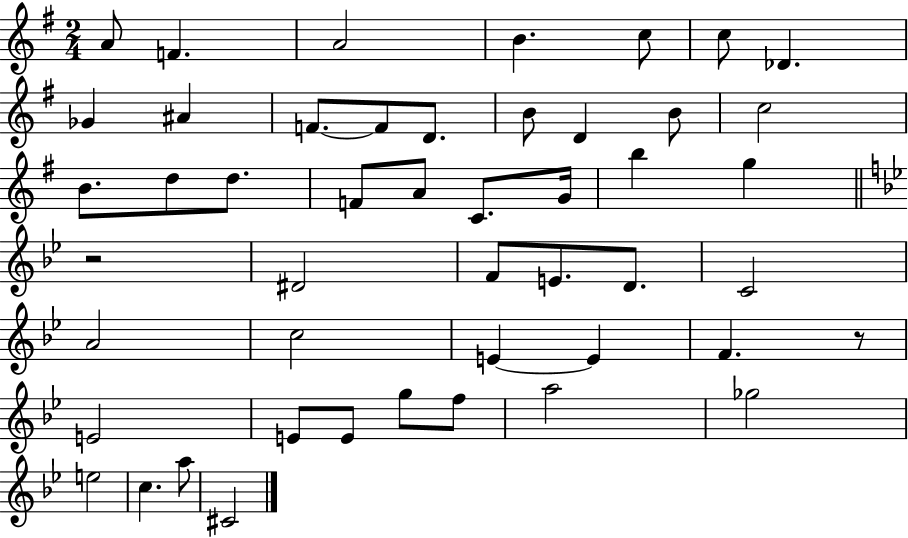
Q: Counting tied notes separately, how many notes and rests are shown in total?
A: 48